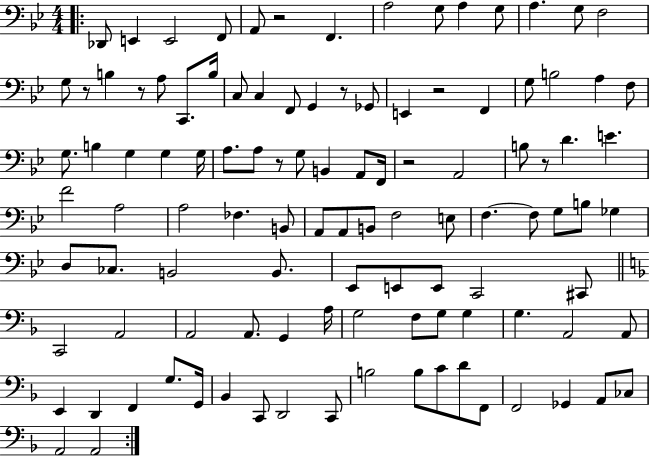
Db2/e E2/q E2/h F2/e A2/e R/h F2/q. A3/h G3/e A3/q G3/e A3/q. G3/e F3/h G3/e R/e B3/q R/e A3/e C2/e. B3/s C3/e C3/q F2/e G2/q R/e Gb2/e E2/q R/h F2/q G3/e B3/h A3/q F3/e G3/e. B3/q G3/q G3/q G3/s A3/e. A3/e R/e G3/e B2/q A2/e F2/s R/h A2/h B3/e R/e D4/q. E4/q. F4/h A3/h A3/h Fb3/q. B2/e A2/e A2/e B2/e F3/h E3/e F3/q. F3/e G3/e B3/e Gb3/q D3/e Cb3/e. B2/h B2/e. Eb2/e E2/e E2/e C2/h C#2/e C2/h A2/h A2/h A2/e. G2/q A3/s G3/h F3/e G3/e G3/q G3/q. A2/h A2/e E2/q D2/q F2/q G3/e. G2/s Bb2/q C2/e D2/h C2/e B3/h B3/e C4/e D4/e F2/e F2/h Gb2/q A2/e Cb3/e A2/h A2/h